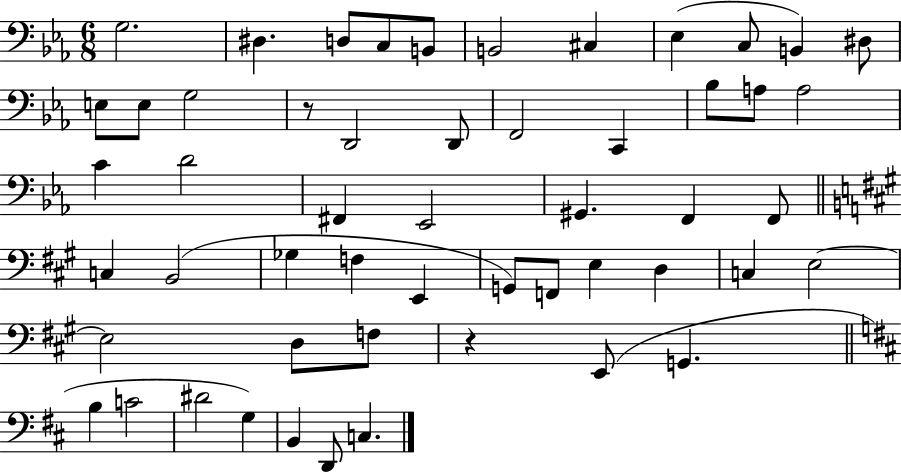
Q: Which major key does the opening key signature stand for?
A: Eb major